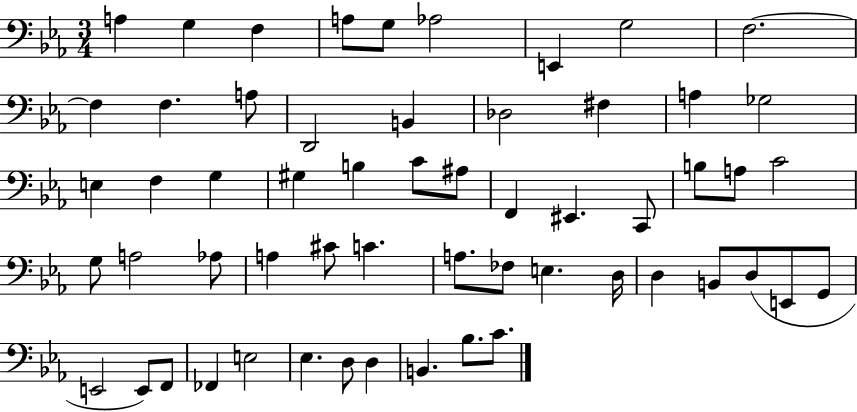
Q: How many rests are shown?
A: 0